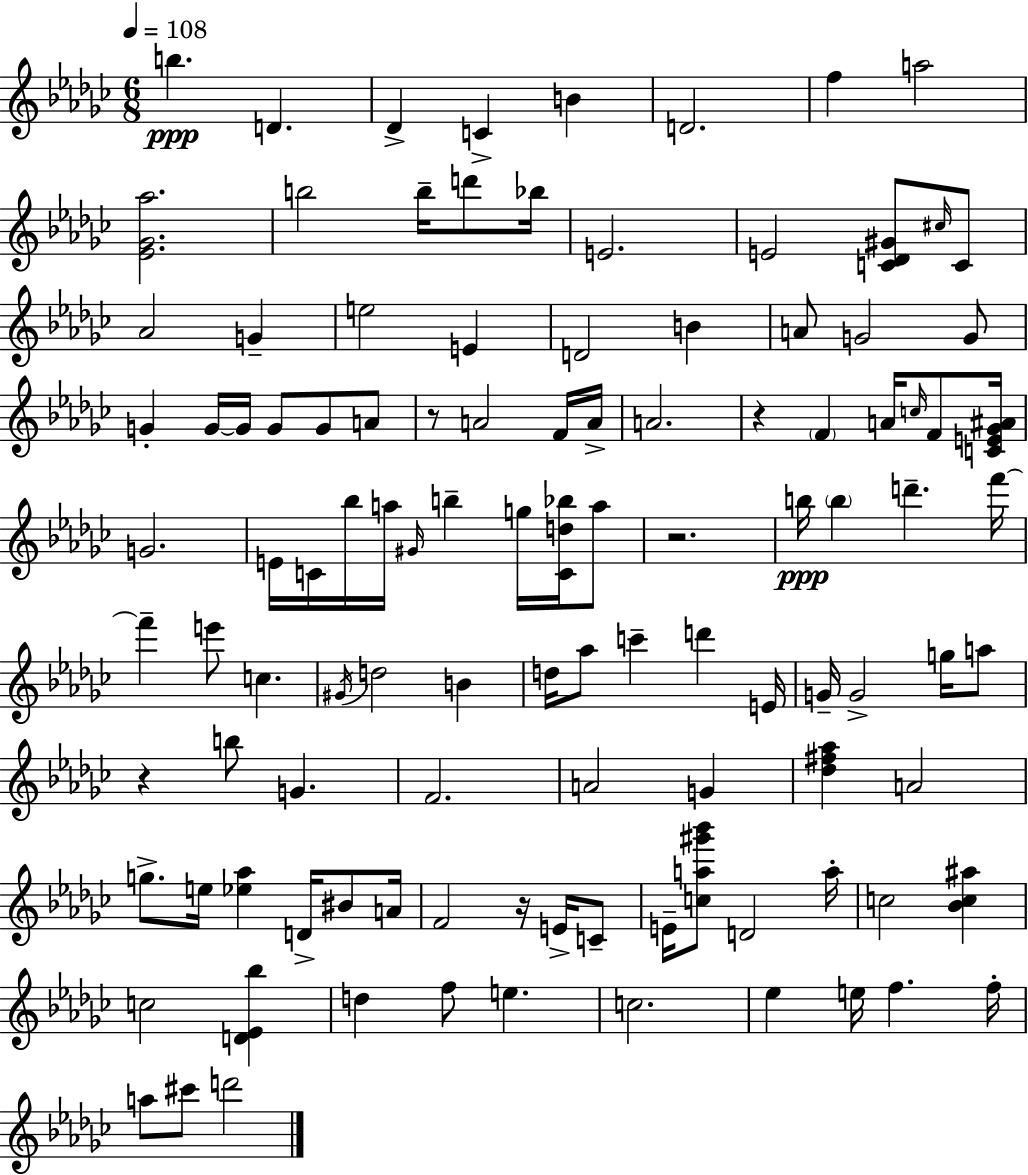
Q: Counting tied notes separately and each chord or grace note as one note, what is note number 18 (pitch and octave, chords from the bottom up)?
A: C4